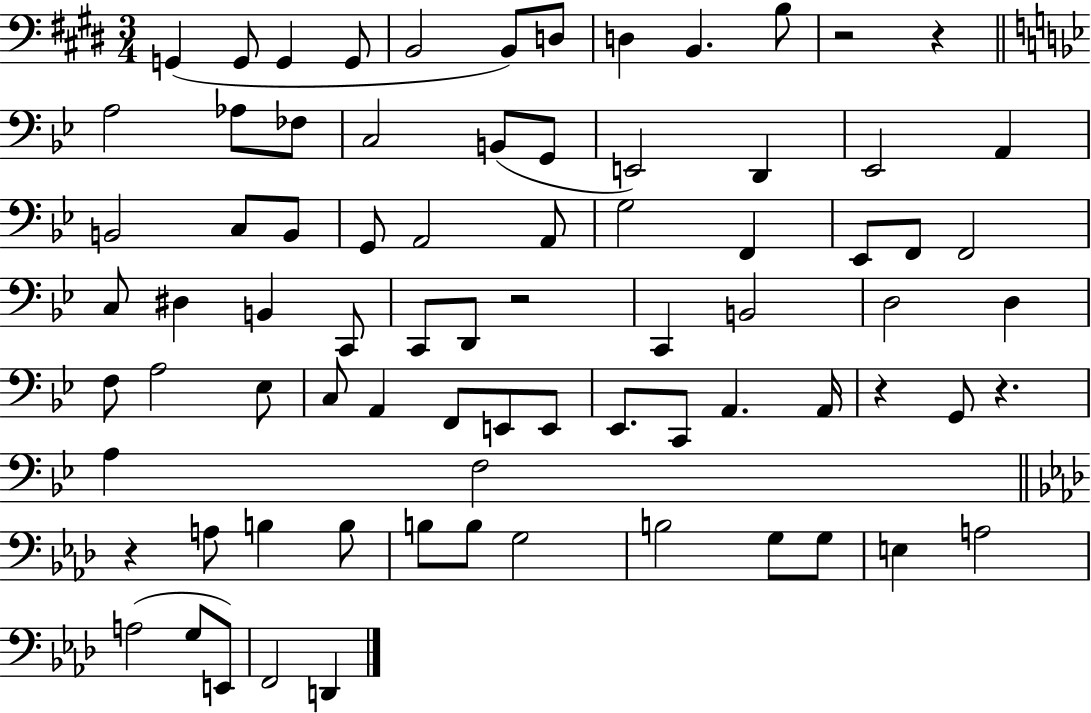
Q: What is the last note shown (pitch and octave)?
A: D2